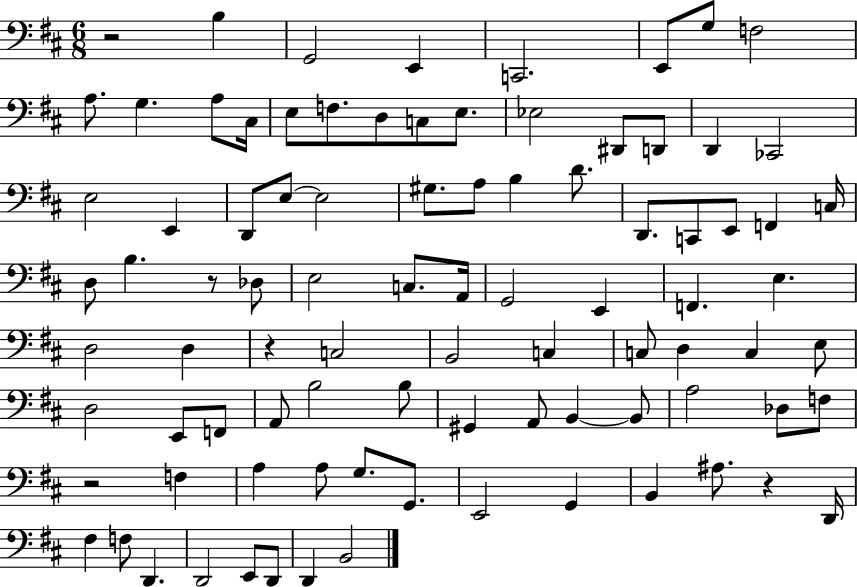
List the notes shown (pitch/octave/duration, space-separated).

R/h B3/q G2/h E2/q C2/h. E2/e G3/e F3/h A3/e. G3/q. A3/e C#3/s E3/e F3/e. D3/e C3/e E3/e. Eb3/h D#2/e D2/e D2/q Cb2/h E3/h E2/q D2/e E3/e E3/h G#3/e. A3/e B3/q D4/e. D2/e. C2/e E2/e F2/q C3/s D3/e B3/q. R/e Db3/e E3/h C3/e. A2/s G2/h E2/q F2/q. E3/q. D3/h D3/q R/q C3/h B2/h C3/q C3/e D3/q C3/q E3/e D3/h E2/e F2/e A2/e B3/h B3/e G#2/q A2/e B2/q B2/e A3/h Db3/e F3/e R/h F3/q A3/q A3/e G3/e. G2/e. E2/h G2/q B2/q A#3/e. R/q D2/s F#3/q F3/e D2/q. D2/h E2/e D2/e D2/q B2/h